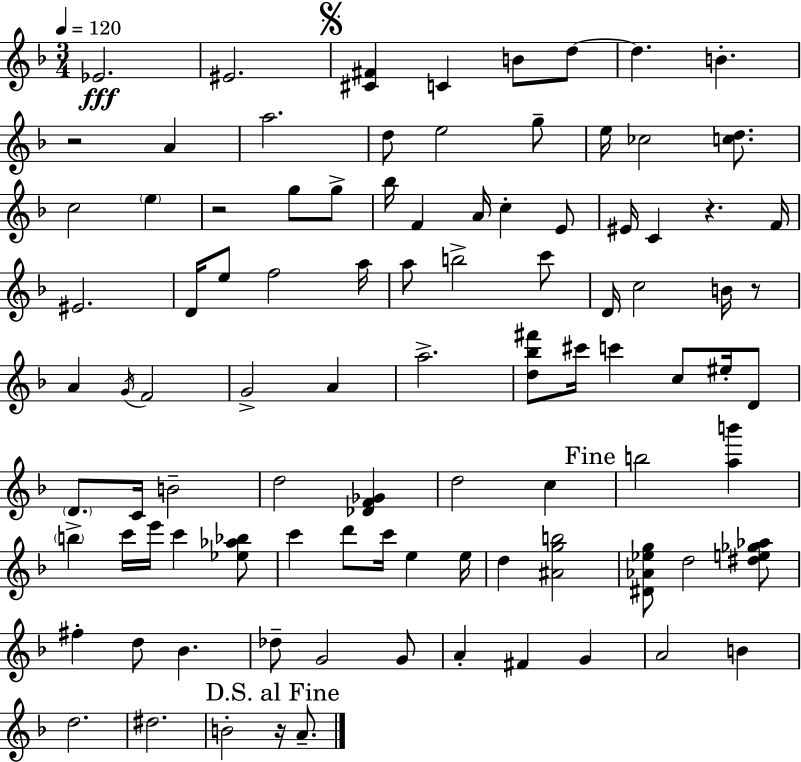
Eb4/h. E#4/h. [C#4,F#4]/q C4/q B4/e D5/e D5/q. B4/q. R/h A4/q A5/h. D5/e E5/h G5/e E5/s Cb5/h [C5,D5]/e. C5/h E5/q R/h G5/e G5/e Bb5/s F4/q A4/s C5/q E4/e E#4/s C4/q R/q. F4/s E#4/h. D4/s E5/e F5/h A5/s A5/e B5/h C6/e D4/s C5/h B4/s R/e A4/q {G4/s} F4/h G4/h A4/q A5/h. [D5,Bb5,F#6]/e C#6/s C6/q C5/e E#5/s D4/e D4/e. C4/s B4/h D5/h [Db4,F4,Gb4]/q D5/h C5/q B5/h [A5,B6]/q B5/q C6/s E6/s C6/q [Eb5,Ab5,Bb5]/e C6/q D6/e C6/s E5/q E5/s D5/q [A#4,G5,B5]/h [D#4,Ab4,Eb5,G5]/e D5/h [D#5,E5,Gb5,Ab5]/e F#5/q D5/e Bb4/q. Db5/e G4/h G4/e A4/q F#4/q G4/q A4/h B4/q D5/h. D#5/h. B4/h R/s A4/e.